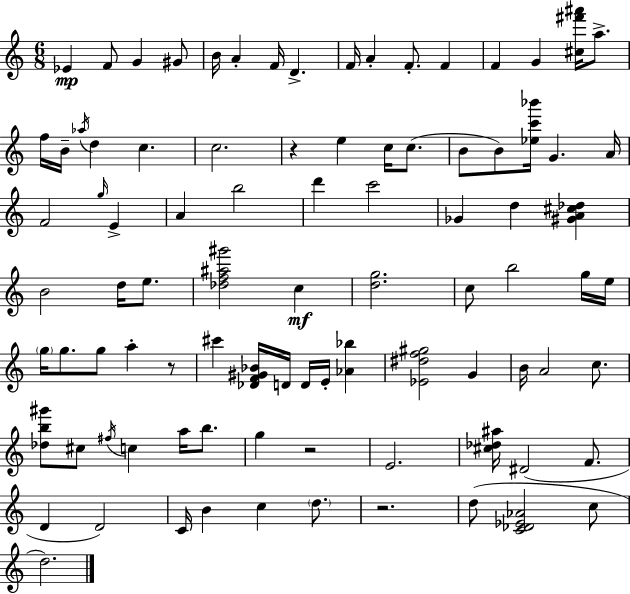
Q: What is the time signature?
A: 6/8